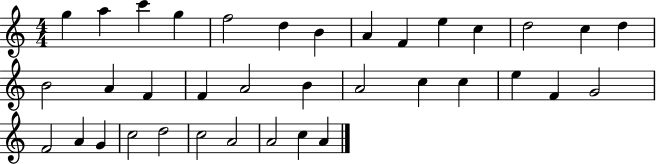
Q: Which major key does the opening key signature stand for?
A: C major